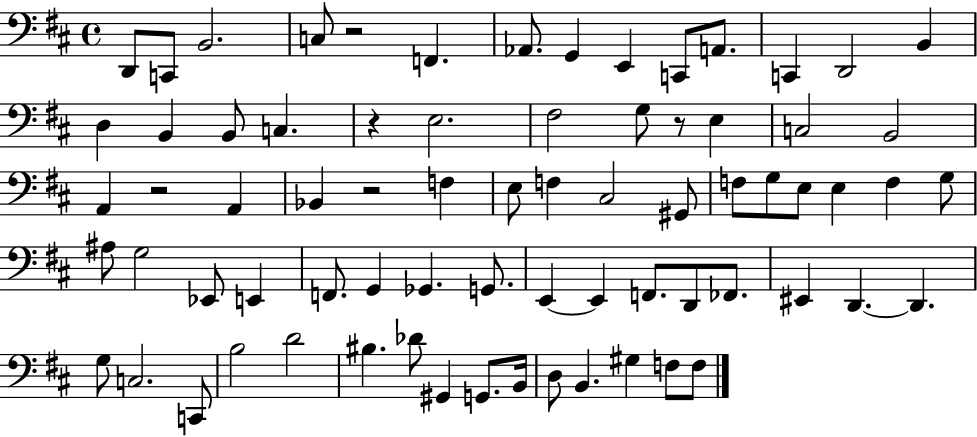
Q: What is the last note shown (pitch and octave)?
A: F3